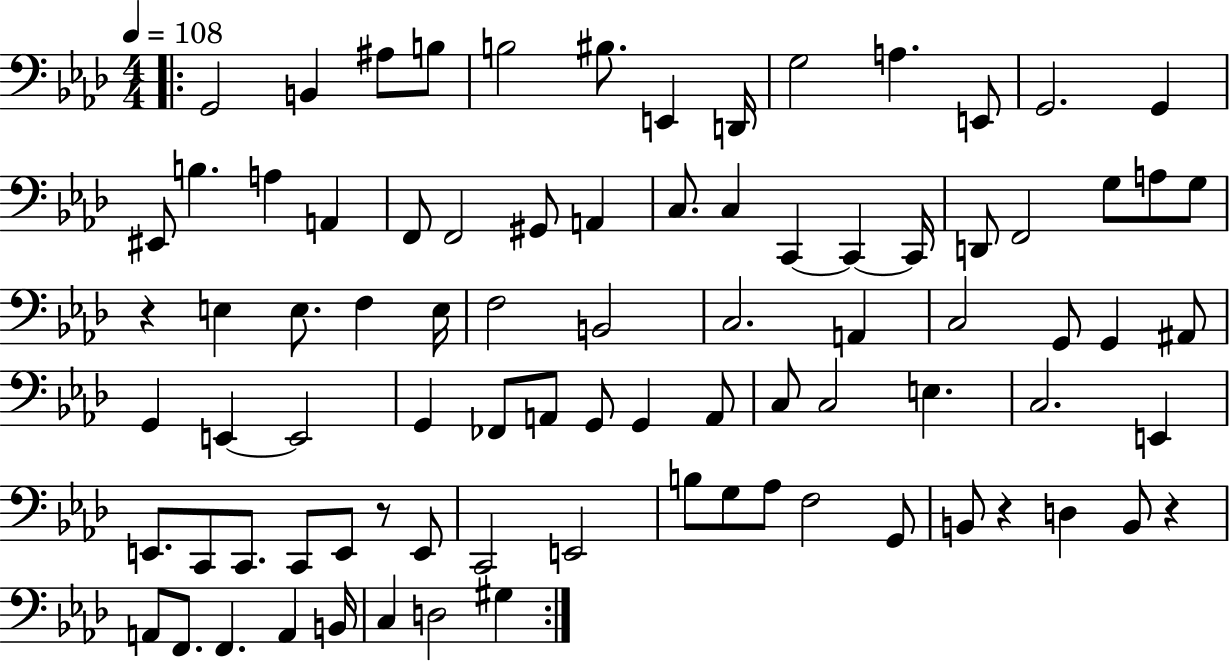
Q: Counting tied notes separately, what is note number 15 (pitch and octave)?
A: B3